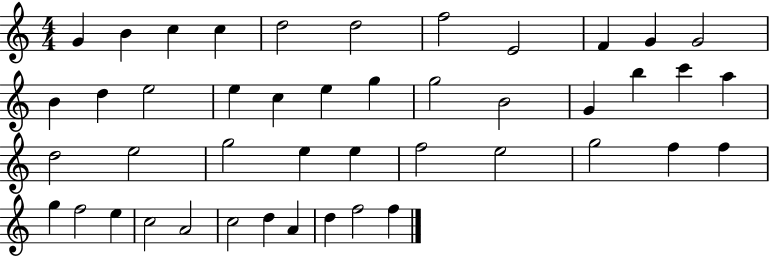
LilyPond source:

{
  \clef treble
  \numericTimeSignature
  \time 4/4
  \key c \major
  g'4 b'4 c''4 c''4 | d''2 d''2 | f''2 e'2 | f'4 g'4 g'2 | \break b'4 d''4 e''2 | e''4 c''4 e''4 g''4 | g''2 b'2 | g'4 b''4 c'''4 a''4 | \break d''2 e''2 | g''2 e''4 e''4 | f''2 e''2 | g''2 f''4 f''4 | \break g''4 f''2 e''4 | c''2 a'2 | c''2 d''4 a'4 | d''4 f''2 f''4 | \break \bar "|."
}